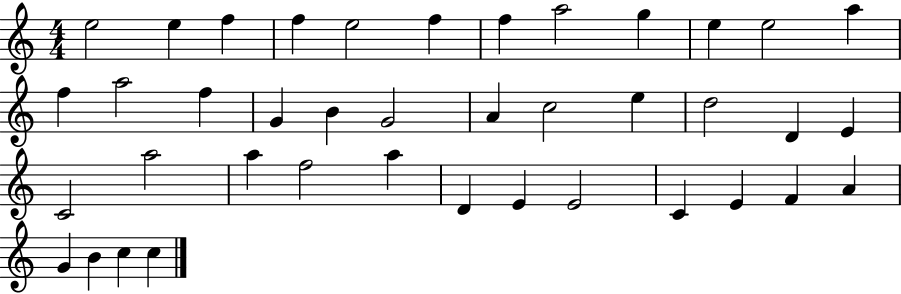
E5/h E5/q F5/q F5/q E5/h F5/q F5/q A5/h G5/q E5/q E5/h A5/q F5/q A5/h F5/q G4/q B4/q G4/h A4/q C5/h E5/q D5/h D4/q E4/q C4/h A5/h A5/q F5/h A5/q D4/q E4/q E4/h C4/q E4/q F4/q A4/q G4/q B4/q C5/q C5/q